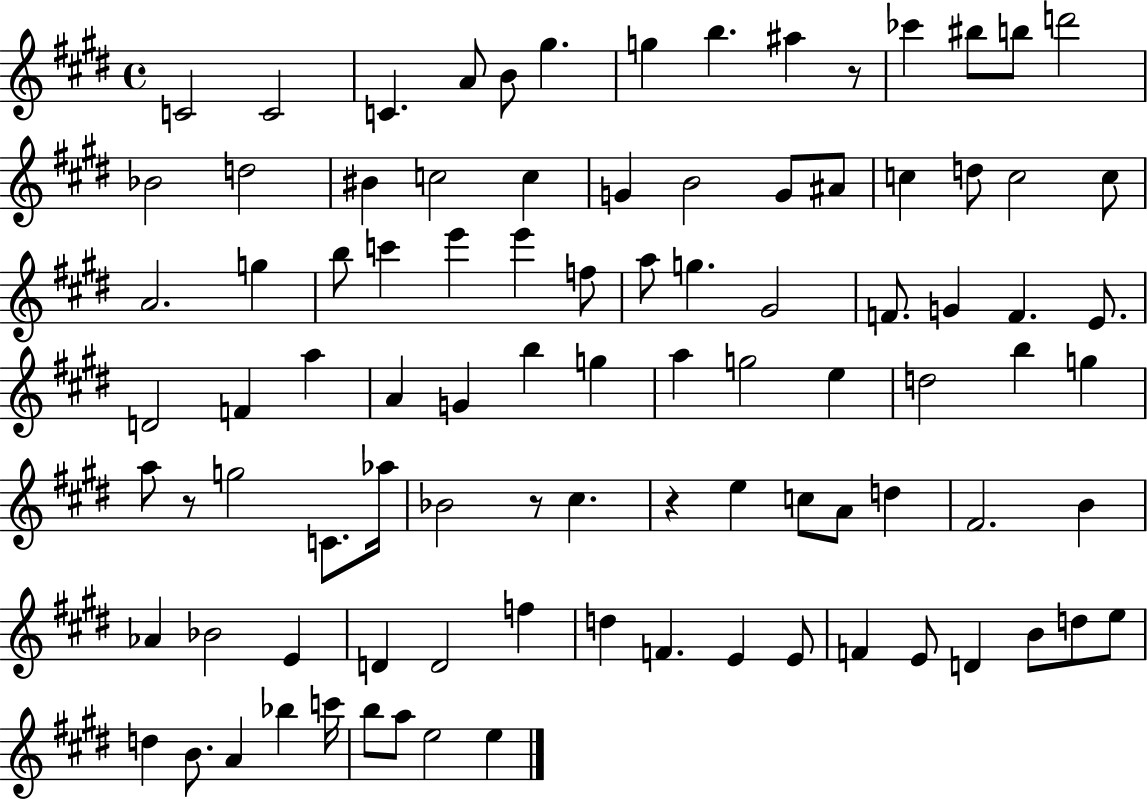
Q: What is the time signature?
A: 4/4